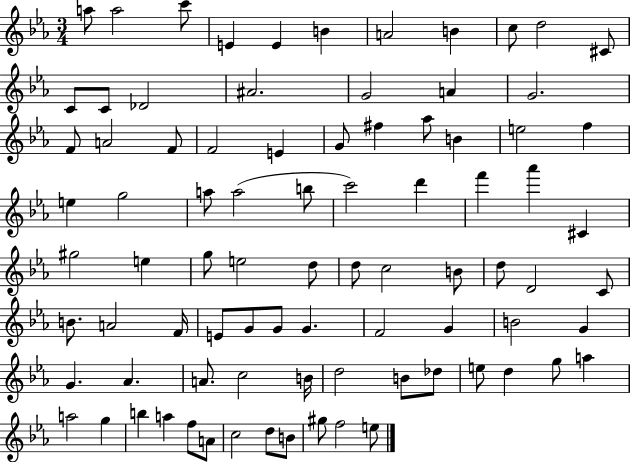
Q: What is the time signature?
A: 3/4